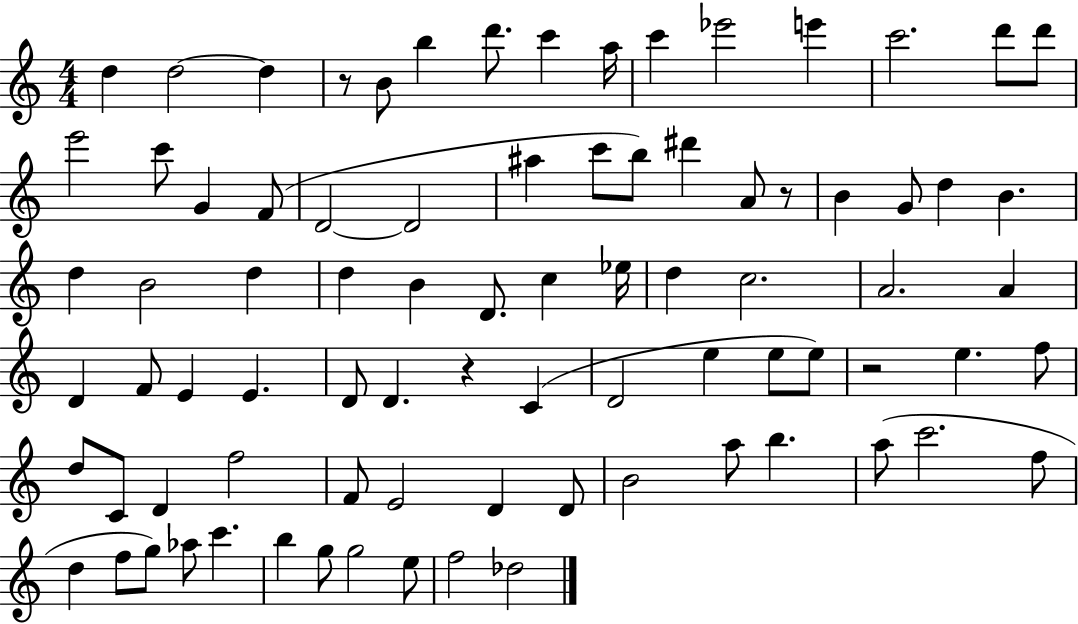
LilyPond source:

{
  \clef treble
  \numericTimeSignature
  \time 4/4
  \key c \major
  d''4 d''2~ d''4 | r8 b'8 b''4 d'''8. c'''4 a''16 | c'''4 ees'''2 e'''4 | c'''2. d'''8 d'''8 | \break e'''2 c'''8 g'4 f'8( | d'2~ d'2 | ais''4 c'''8 b''8) dis'''4 a'8 r8 | b'4 g'8 d''4 b'4. | \break d''4 b'2 d''4 | d''4 b'4 d'8. c''4 ees''16 | d''4 c''2. | a'2. a'4 | \break d'4 f'8 e'4 e'4. | d'8 d'4. r4 c'4( | d'2 e''4 e''8 e''8) | r2 e''4. f''8 | \break d''8 c'8 d'4 f''2 | f'8 e'2 d'4 d'8 | b'2 a''8 b''4. | a''8( c'''2. f''8 | \break d''4 f''8 g''8) aes''8 c'''4. | b''4 g''8 g''2 e''8 | f''2 des''2 | \bar "|."
}